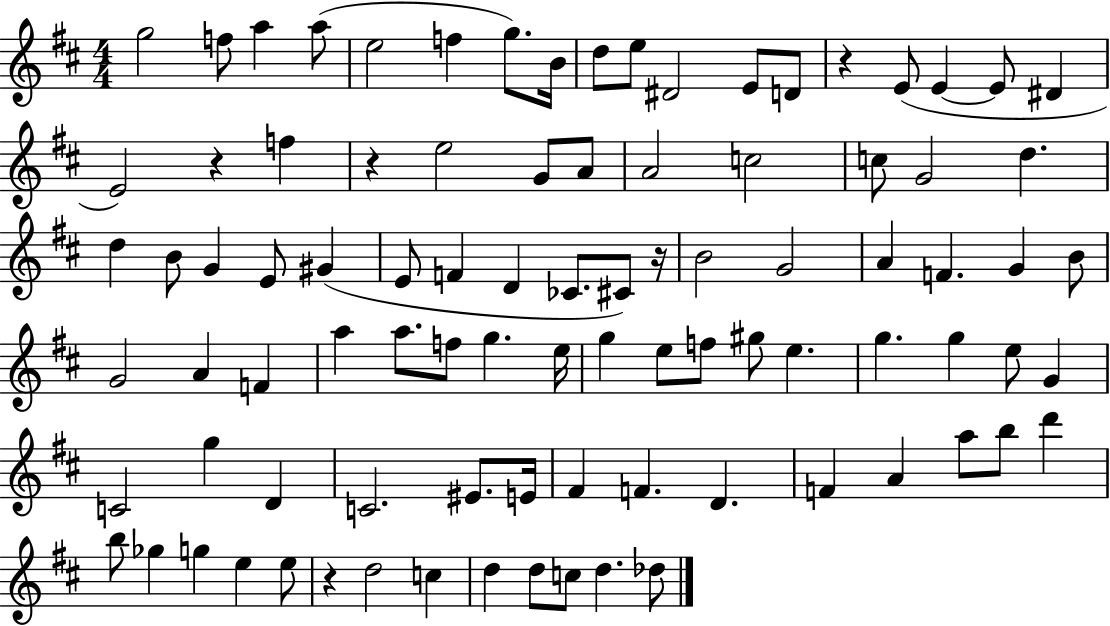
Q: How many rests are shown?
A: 5